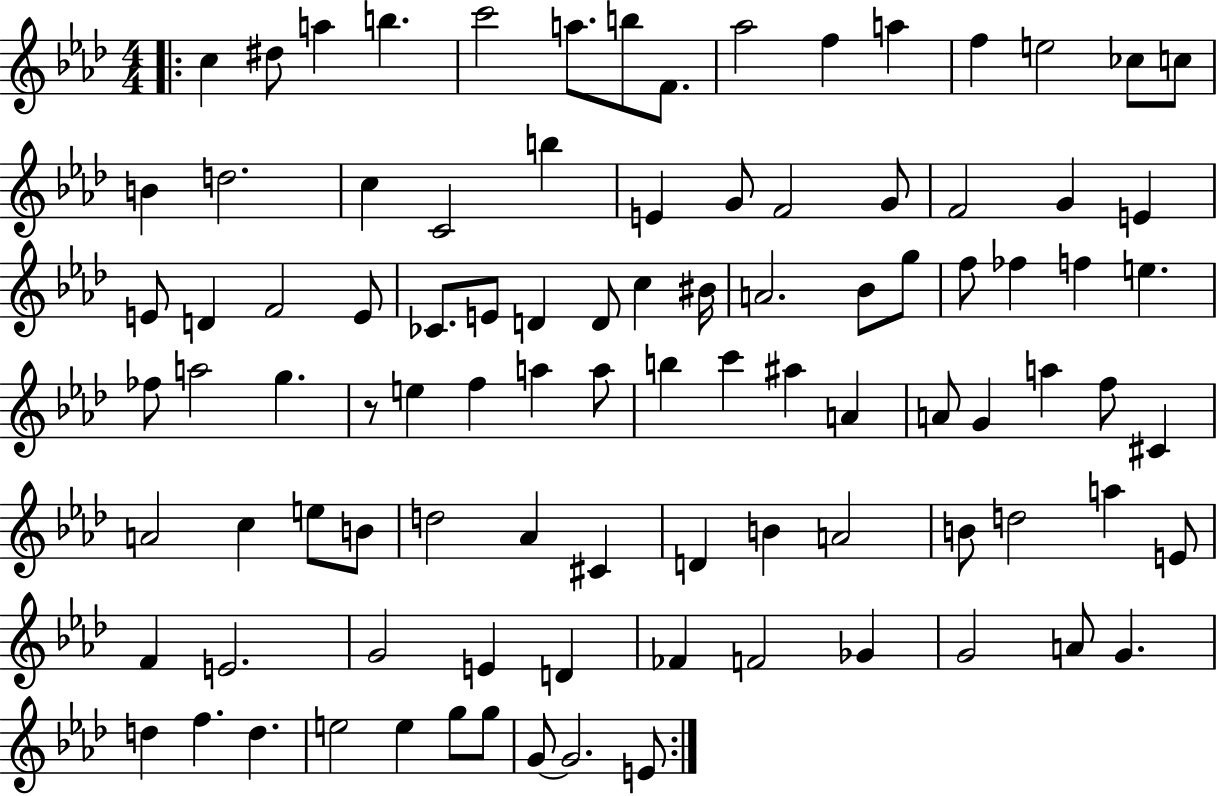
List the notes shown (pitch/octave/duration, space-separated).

C5/q D#5/e A5/q B5/q. C6/h A5/e. B5/e F4/e. Ab5/h F5/q A5/q F5/q E5/h Cb5/e C5/e B4/q D5/h. C5/q C4/h B5/q E4/q G4/e F4/h G4/e F4/h G4/q E4/q E4/e D4/q F4/h E4/e Cb4/e. E4/e D4/q D4/e C5/q B#4/s A4/h. Bb4/e G5/e F5/e Fb5/q F5/q E5/q. Fb5/e A5/h G5/q. R/e E5/q F5/q A5/q A5/e B5/q C6/q A#5/q A4/q A4/e G4/q A5/q F5/e C#4/q A4/h C5/q E5/e B4/e D5/h Ab4/q C#4/q D4/q B4/q A4/h B4/e D5/h A5/q E4/e F4/q E4/h. G4/h E4/q D4/q Fb4/q F4/h Gb4/q G4/h A4/e G4/q. D5/q F5/q. D5/q. E5/h E5/q G5/e G5/e G4/e G4/h. E4/e